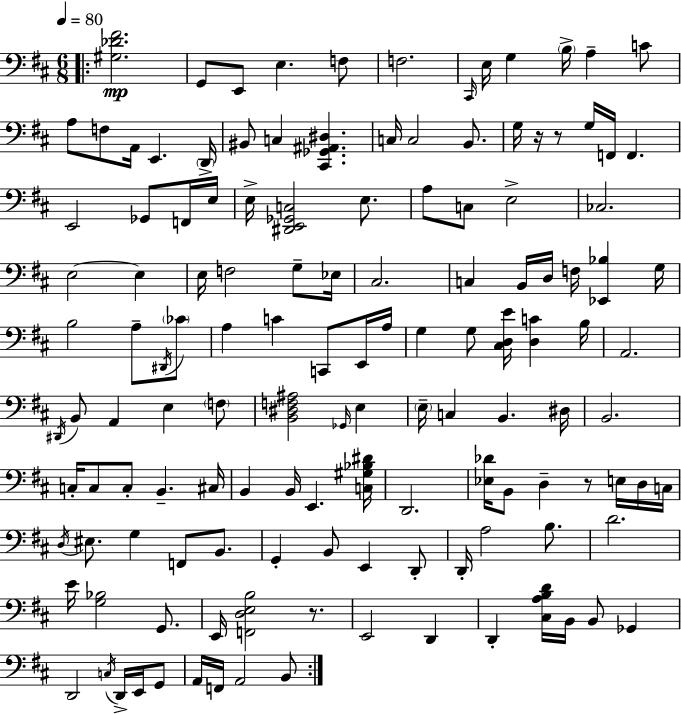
[G#3,Db4,F#4]/h. G2/e E2/e E3/q. F3/e F3/h. {C#2/s} E3/s G3/q B3/s A3/q C4/e A3/e F3/e A2/s E2/q. D2/s B#2/e C3/q [C#2,Gb2,A#2,D#3]/q. C3/s C3/h B2/e. G3/s R/s R/e G3/s F2/s F2/q. E2/h Gb2/e F2/s E3/s E3/s [D#2,E2,Gb2,C3]/h E3/e. A3/e C3/e E3/h Cb3/h. E3/h E3/q E3/s F3/h G3/e Eb3/s C#3/h. C3/q B2/s D3/s F3/s [Eb2,Bb3]/q G3/s B3/h A3/e {D#2/s} Cb4/e A3/q C4/q C2/e E2/s A3/s G3/q G3/e [C#3,D3,E4]/s [D3,C4]/q B3/s A2/h. {D#2/s} B2/e A2/q E3/q F3/e [B2,D#3,F3,A#3]/h {Gb2/s} E3/q E3/s C3/q B2/q. D#3/s B2/h. C3/s C3/e C3/e B2/q. C#3/s B2/q B2/s E2/q. [C3,G#3,Bb3,D#4]/s D2/h. [Eb3,Db4]/s B2/e D3/q R/e E3/s D3/s C3/s {D3/s} E#3/e. G3/q F2/e B2/e. G2/q B2/e E2/q D2/e D2/s A3/h B3/e. D4/h. E4/s [G3,Bb3]/h G2/e. E2/s [F2,D3,E3,B3]/h R/e. E2/h D2/q D2/q [C#3,A3,B3,D4]/s B2/s B2/e Gb2/q D2/h {C3/s} D2/s E2/s G2/e A2/s F2/s A2/h B2/e